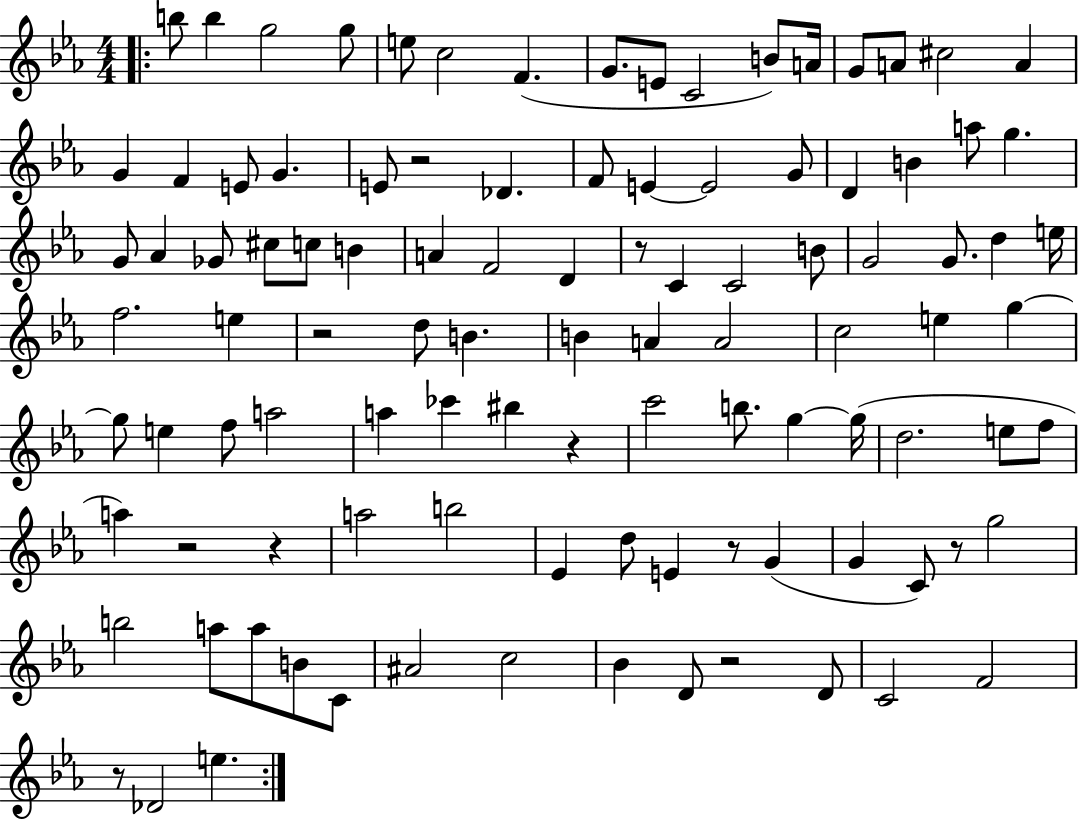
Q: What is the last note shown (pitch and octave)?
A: E5